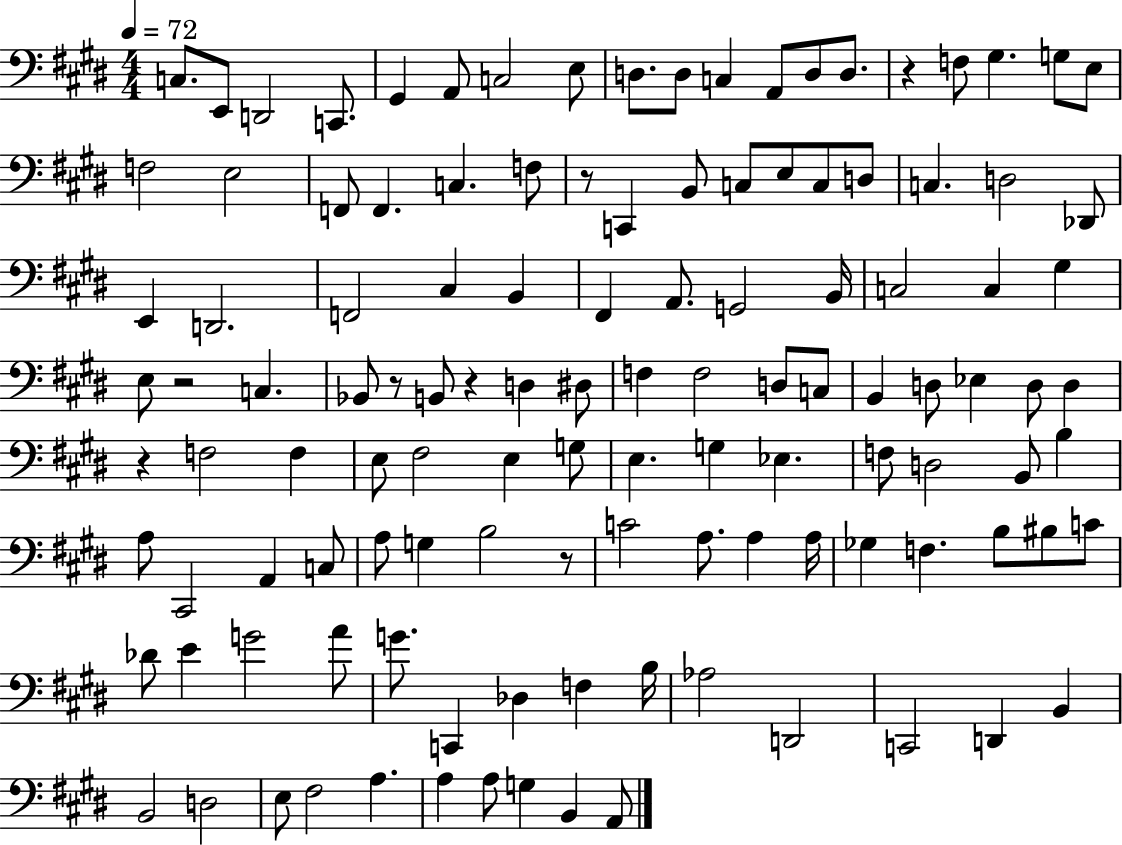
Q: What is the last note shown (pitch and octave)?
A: A2